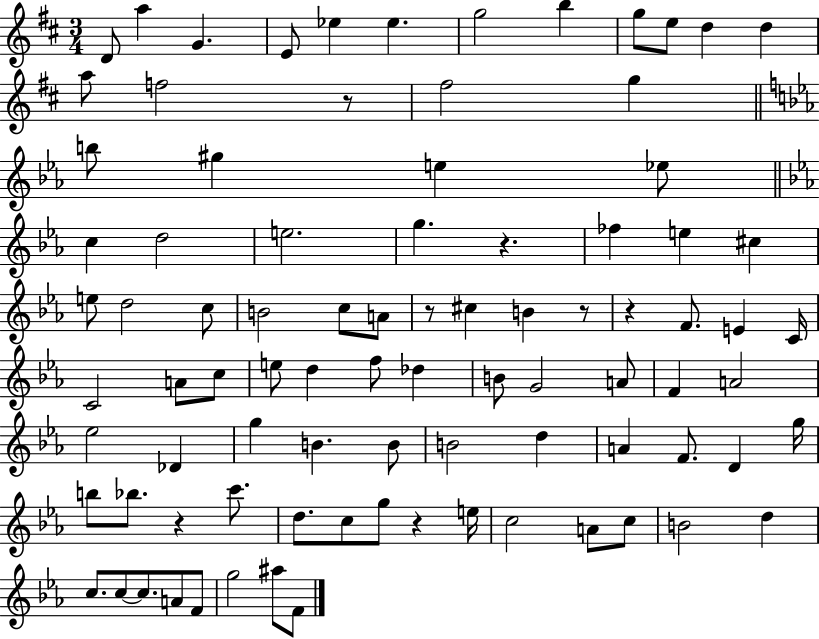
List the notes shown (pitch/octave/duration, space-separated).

D4/e A5/q G4/q. E4/e Eb5/q Eb5/q. G5/h B5/q G5/e E5/e D5/q D5/q A5/e F5/h R/e F#5/h G5/q B5/e G#5/q E5/q Eb5/e C5/q D5/h E5/h. G5/q. R/q. Fb5/q E5/q C#5/q E5/e D5/h C5/e B4/h C5/e A4/e R/e C#5/q B4/q R/e R/q F4/e. E4/q C4/s C4/h A4/e C5/e E5/e D5/q F5/e Db5/q B4/e G4/h A4/e F4/q A4/h Eb5/h Db4/q G5/q B4/q. B4/e B4/h D5/q A4/q F4/e. D4/q G5/s B5/e Bb5/e. R/q C6/e. D5/e. C5/e G5/e R/q E5/s C5/h A4/e C5/e B4/h D5/q C5/e. C5/e C5/e. A4/e F4/e G5/h A#5/e F4/e